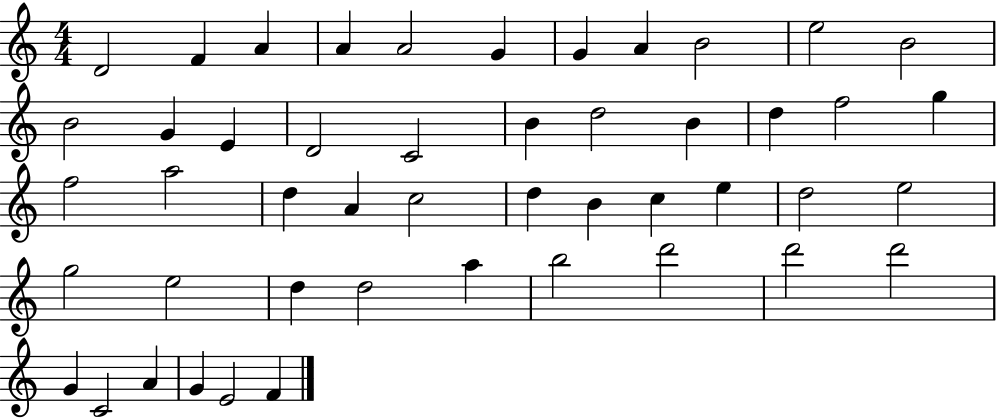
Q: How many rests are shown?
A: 0